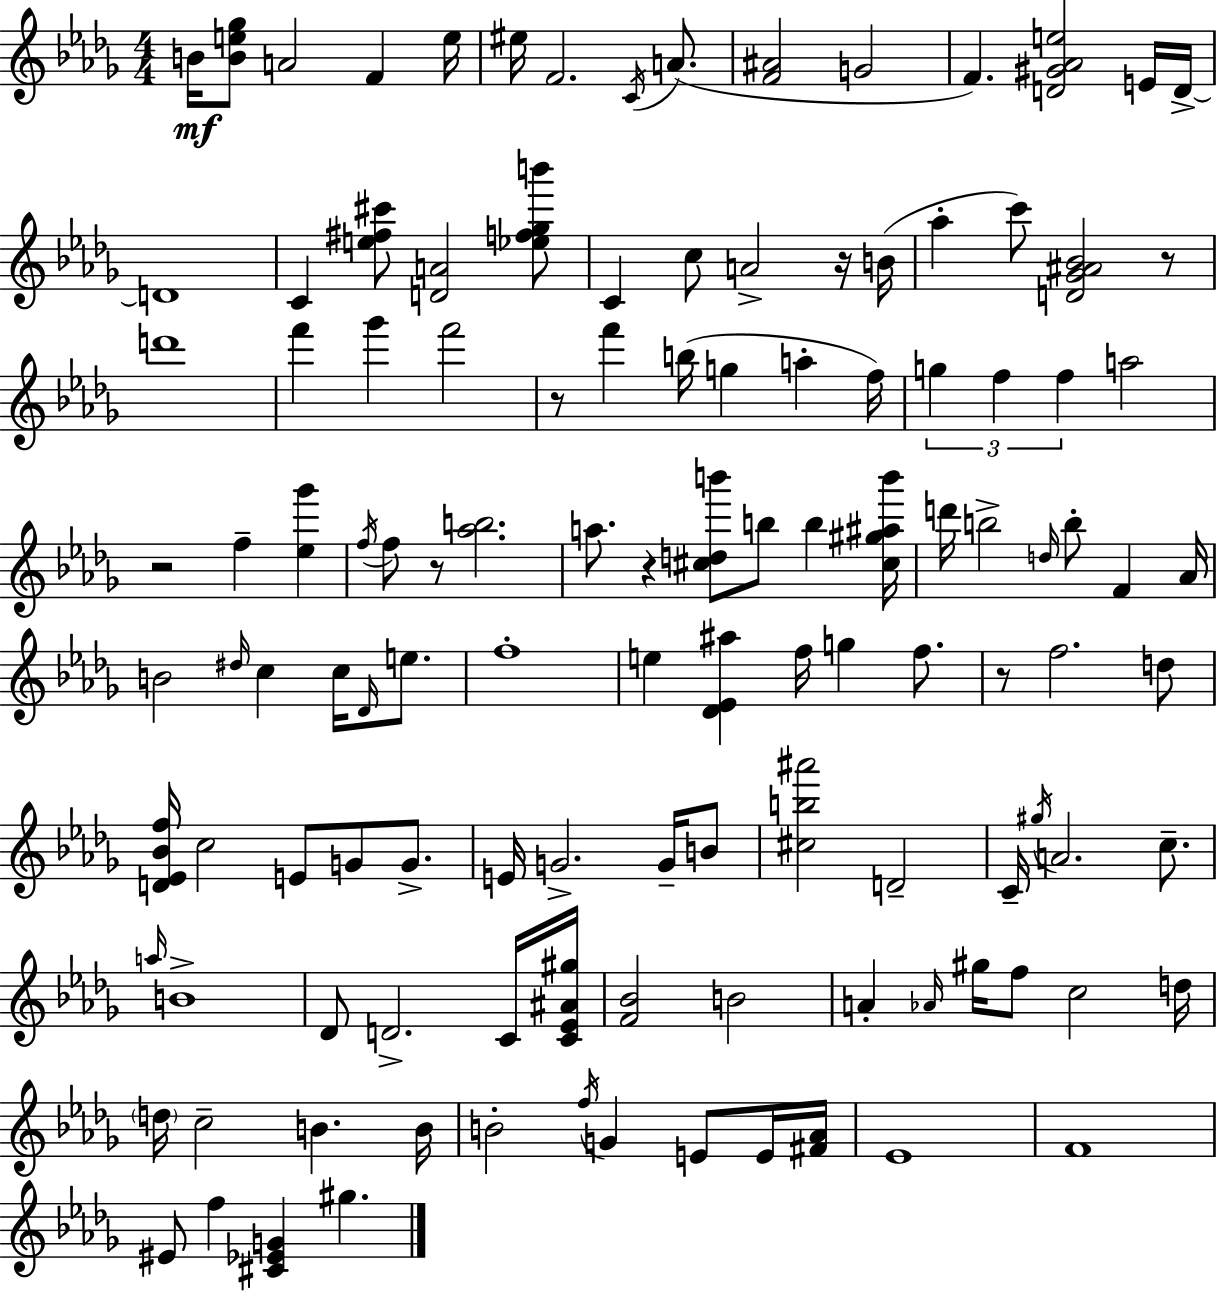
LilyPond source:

{
  \clef treble
  \numericTimeSignature
  \time 4/4
  \key bes \minor
  b'16\mf <b' e'' ges''>8 a'2 f'4 e''16 | eis''16 f'2. \acciaccatura { c'16 } a'8.( | <f' ais'>2 g'2 | f'4.) <d' gis' aes' e''>2 e'16 d'16->~ | \break d'1 | c'4 <e'' fis'' cis'''>8 <d' a'>2 <ees'' f'' ges'' b'''>8 | c'4 c''8 a'2-> r16 b'16( | aes''4-. c'''8) <d' ges' ais' bes'>2 r8 | \break d'''1 | f'''4 ges'''4 f'''2 | r8 f'''4 b''16( g''4 a''4-. f''16) | \tuplet 3/2 { g''4 f''4 f''4 } a''2 | \break r2 f''4-- <ees'' ges'''>4 | \acciaccatura { f''16 } f''8 r8 <aes'' b''>2. | a''8. r4 <cis'' d'' b'''>8 b''8 b''4 <cis'' gis'' ais'' b'''>16 | d'''16 b''2-> \grace { d''16 } b''8-. f'4 aes'16 | \break b'2 \grace { dis''16 } c''4 c''16 \grace { des'16 } e''8. | f''1-. | e''4 <des' ees' ais''>4 f''16 g''4 f''8. | r8 f''2. d''8 | \break <d' ees' bes' f''>16 c''2 e'8 g'8 g'8.-> | e'16 g'2.-> g'16-- b'8 | <cis'' b'' ais'''>2 d'2-- | c'16-- \acciaccatura { gis''16 } a'2. c''8.-- | \break \grace { a''16 } b'1-> | des'8 d'2.-> c'16 <c' ees' ais' gis''>16 | <f' bes'>2 b'2 | a'4-. \grace { aes'16 } gis''16 f''8 c''2 d''16 | \break \parenthesize d''16 c''2-- b'4. b'16 | b'2-. \acciaccatura { f''16 } g'4 e'8 e'16 <fis' aes'>16 | ees'1 | f'1 | \break eis'8 f''4 <cis' ees' g'>4 gis''4. | \bar "|."
}